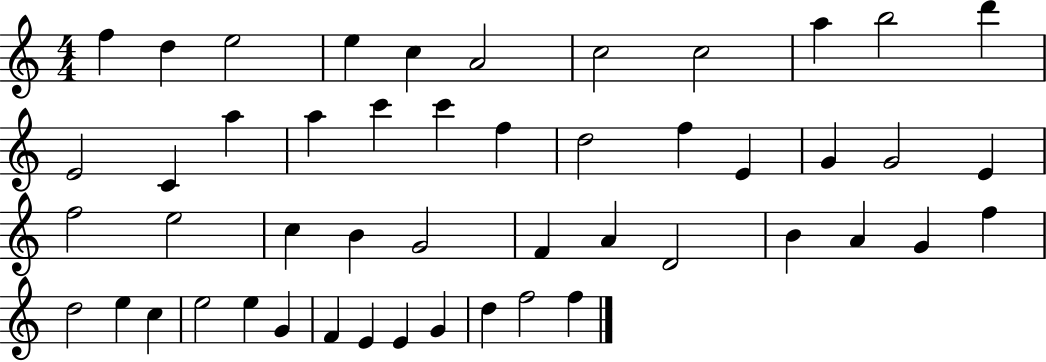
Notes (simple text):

F5/q D5/q E5/h E5/q C5/q A4/h C5/h C5/h A5/q B5/h D6/q E4/h C4/q A5/q A5/q C6/q C6/q F5/q D5/h F5/q E4/q G4/q G4/h E4/q F5/h E5/h C5/q B4/q G4/h F4/q A4/q D4/h B4/q A4/q G4/q F5/q D5/h E5/q C5/q E5/h E5/q G4/q F4/q E4/q E4/q G4/q D5/q F5/h F5/q